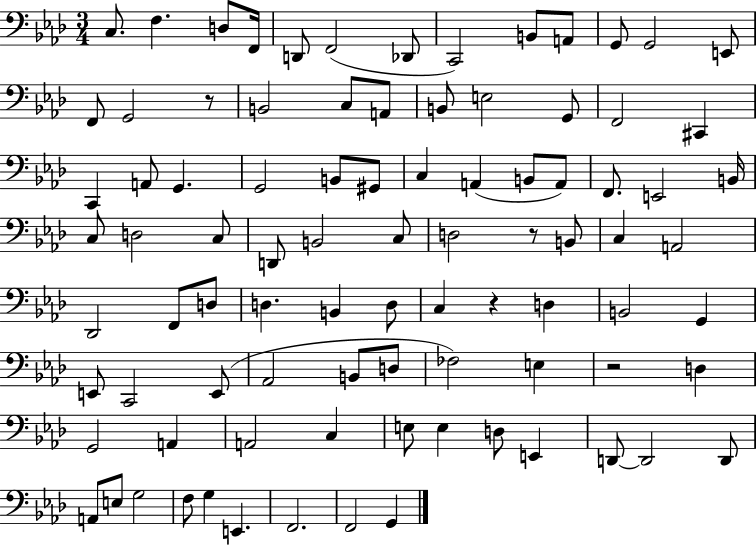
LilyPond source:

{
  \clef bass
  \numericTimeSignature
  \time 3/4
  \key aes \major
  c8. f4. d8 f,16 | d,8 f,2( des,8 | c,2) b,8 a,8 | g,8 g,2 e,8 | \break f,8 g,2 r8 | b,2 c8 a,8 | b,8 e2 g,8 | f,2 cis,4 | \break c,4 a,8 g,4. | g,2 b,8 gis,8 | c4 a,4( b,8 a,8) | f,8. e,2 b,16 | \break c8 d2 c8 | d,8 b,2 c8 | d2 r8 b,8 | c4 a,2 | \break des,2 f,8 d8 | d4. b,4 d8 | c4 r4 d4 | b,2 g,4 | \break e,8 c,2 e,8( | aes,2 b,8 d8 | fes2) e4 | r2 d4 | \break g,2 a,4 | a,2 c4 | e8 e4 d8 e,4 | d,8~ d,2 d,8 | \break a,8 e8 g2 | f8 g4 e,4. | f,2. | f,2 g,4 | \break \bar "|."
}